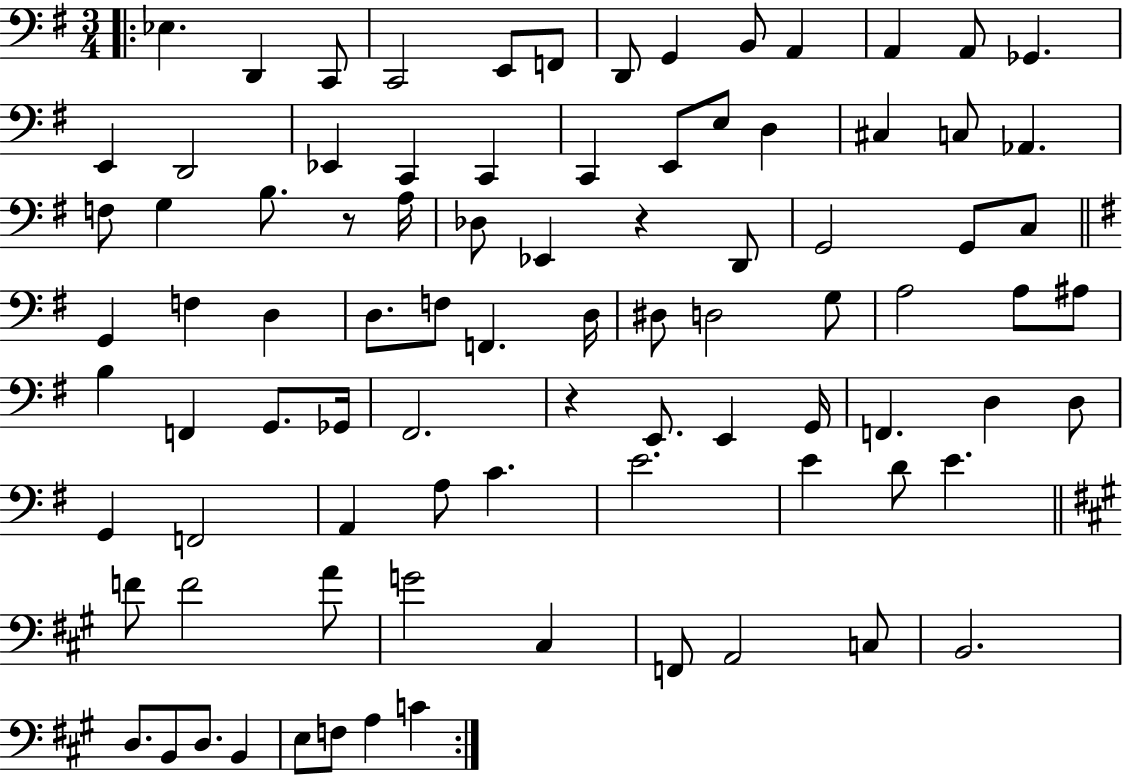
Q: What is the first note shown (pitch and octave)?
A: Eb3